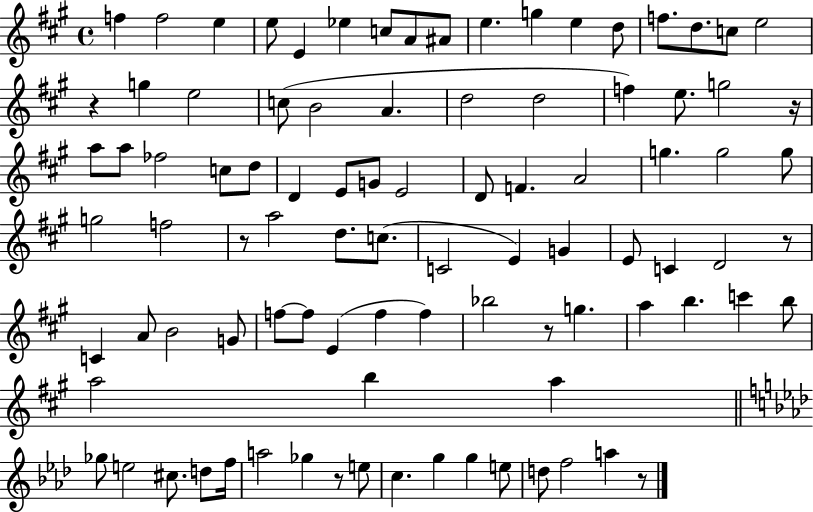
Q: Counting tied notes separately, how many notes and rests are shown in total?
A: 93